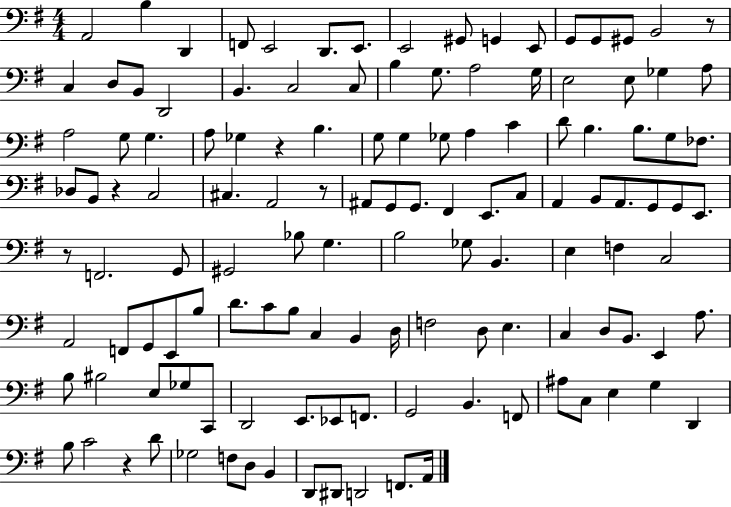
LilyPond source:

{
  \clef bass
  \numericTimeSignature
  \time 4/4
  \key g \major
  a,2 b4 d,4 | f,8 e,2 d,8. e,8. | e,2 gis,8 g,4 e,8 | g,8 g,8 gis,8 b,2 r8 | \break c4 d8 b,8 d,2 | b,4. c2 c8 | b4 g8. a2 g16 | e2 e8 ges4 a8 | \break a2 g8 g4. | a8 ges4 r4 b4. | g8 g4 ges8 a4 c'4 | d'8 b4. b8. g8 fes8. | \break des8 b,8 r4 c2 | cis4. a,2 r8 | ais,8 g,8 g,8. fis,4 e,8. c8 | a,4 b,8 a,8. g,8 g,8 e,8. | \break r8 f,2. g,8 | gis,2 bes8 g4. | b2 ges8 b,4. | e4 f4 c2 | \break a,2 f,8 g,8 e,8 b8 | d'8. c'8 b8 c4 b,4 d16 | f2 d8 e4. | c4 d8 b,8. e,4 a8. | \break b8 bis2 e8 ges8 c,8 | d,2 e,8. ees,8 f,8. | g,2 b,4. f,8 | ais8 c8 e4 g4 d,4 | \break b8 c'2 r4 d'8 | ges2 f8 d8 b,4 | d,8 dis,8 d,2 f,8. a,16 | \bar "|."
}